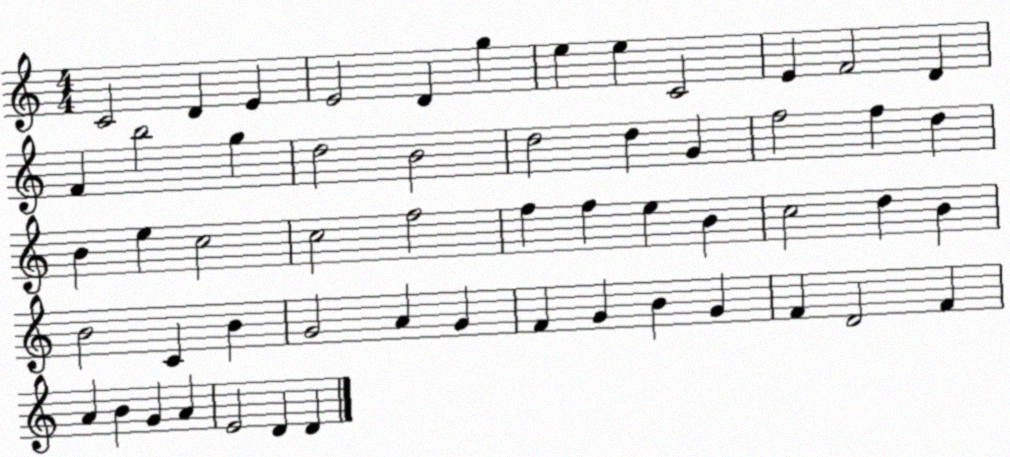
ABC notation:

X:1
T:
M:4/4
L:1/8
K:C
C4 D2 E2 | E4 D2 g2 | e2 e2 C4 | E2 F4 D2 |
F2 b4 g2 | d4 B4 | d4 d2 G2 | f4 f2 d2 |
B2 e2 c4 | c4 f4 | f2 f2 e2 B2 | c4 d2 B2 |
B4 C2 B2 | G4 A2 G2 | F2 G2 B2 G2 | F2 D4 F2 |
A2 B2 G2 A2 | E4 D2 D2 |]